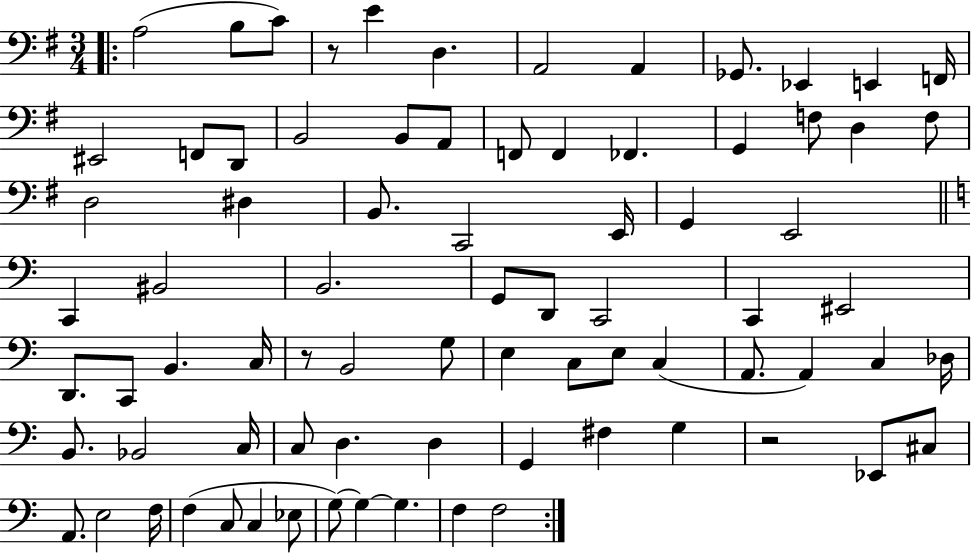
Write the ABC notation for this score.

X:1
T:
M:3/4
L:1/8
K:G clef=bass
|: (A,4 B, C) | z E2 D,3 | A,,4 A,,2 | _G,,3/2 _E,,2 =E,,2 =F,,/2 |
^E,,4 =F,, D,, | B,,4 B,, A,, | =F,, =F,,2 _F,,3 | G,,2 =F, D,2 =F, |
D,4 ^D,2 | B,,3/2 C,,4 E,,/2 | G,,2 E,,4 ||
K:C clef=bass
C,,2 ^B,,4 | B,,6 | G,, D,, C,,4 | C,,2 ^E,,4 |
D,,3/2 C,, B,,3 C,/2 | z B,,4 G, | E,2 C, E, (C,2 | A,,3/2 A,,2) C,2 _D,/2 |
B,,3/2 _B,,4 C,/2 | C, D,3 D,2 | G,,2 ^F,2 G,2 | z4 _E,, ^C, |
A,,3/2 E,4 F,/2 | (F,2 C, C,2 _E, | G,-) G,2- G,3 | F,2 F,4 :|